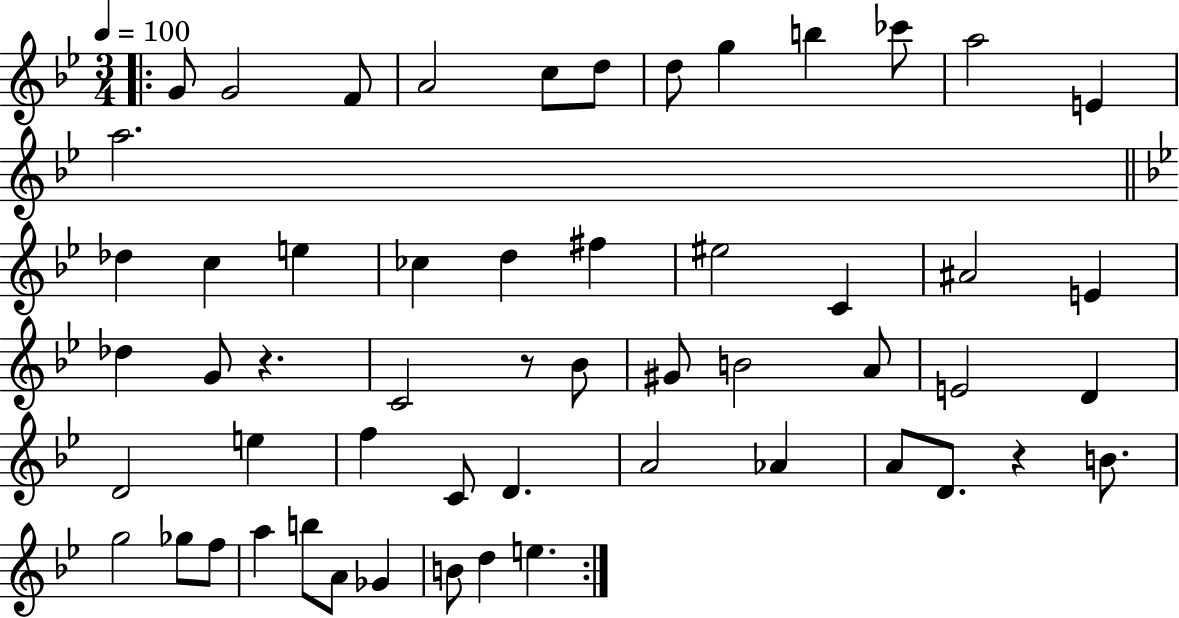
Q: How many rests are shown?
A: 3